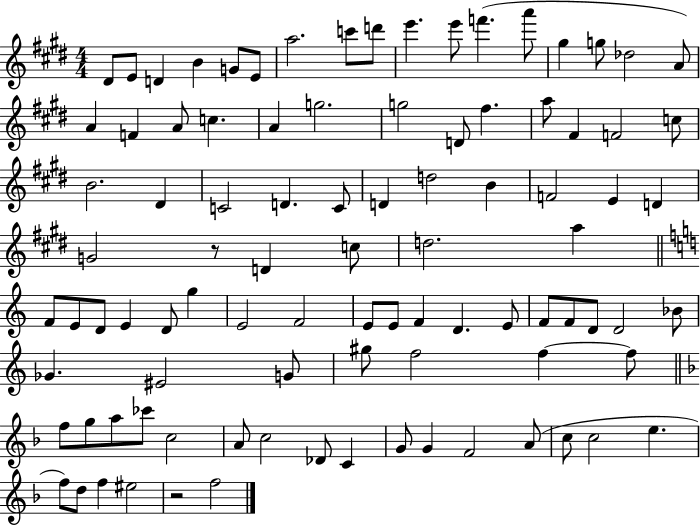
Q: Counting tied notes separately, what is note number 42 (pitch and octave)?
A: G4